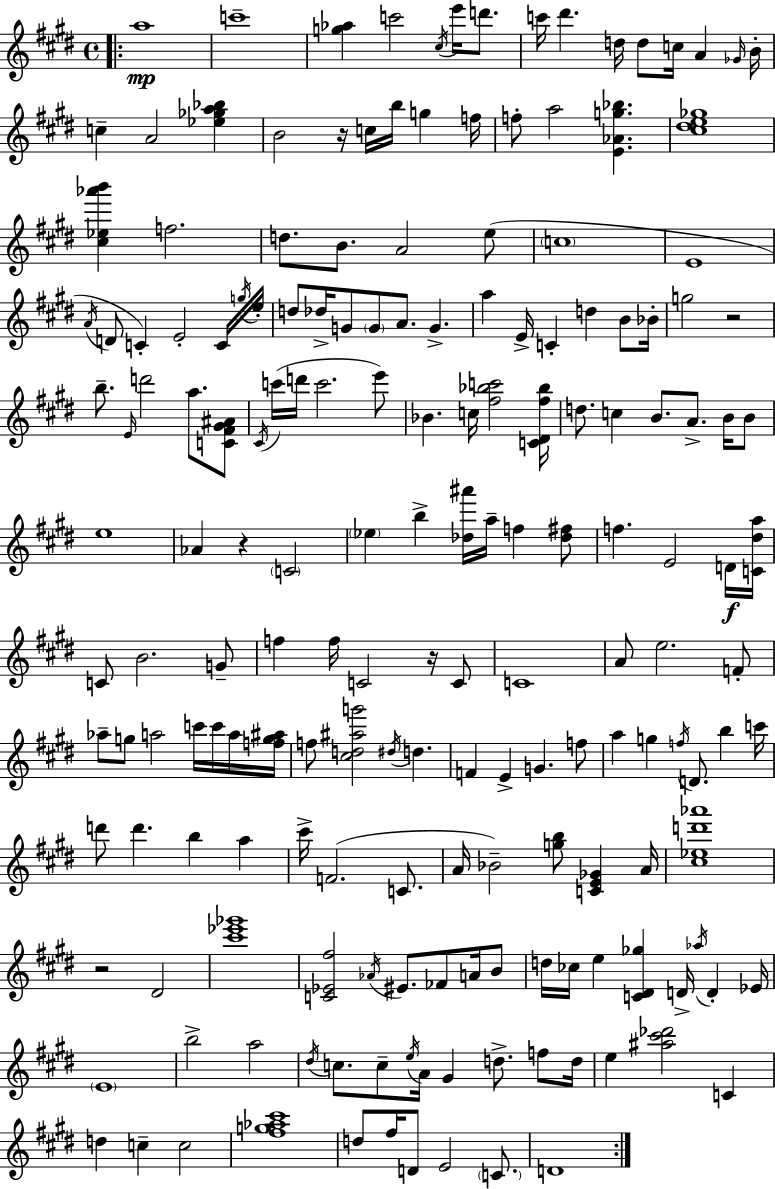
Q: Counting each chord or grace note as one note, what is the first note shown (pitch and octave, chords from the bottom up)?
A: A5